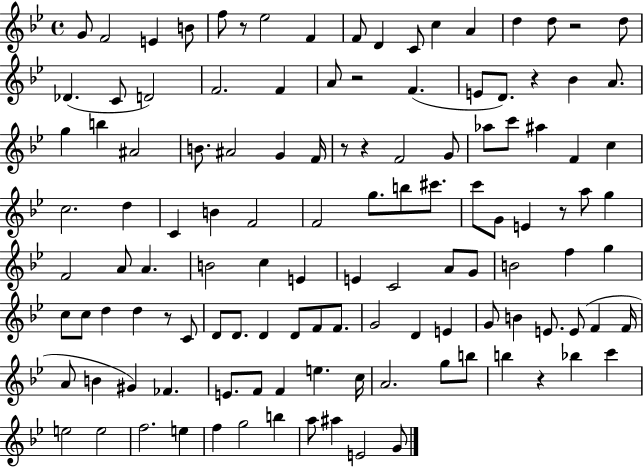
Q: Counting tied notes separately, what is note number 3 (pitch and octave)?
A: E4